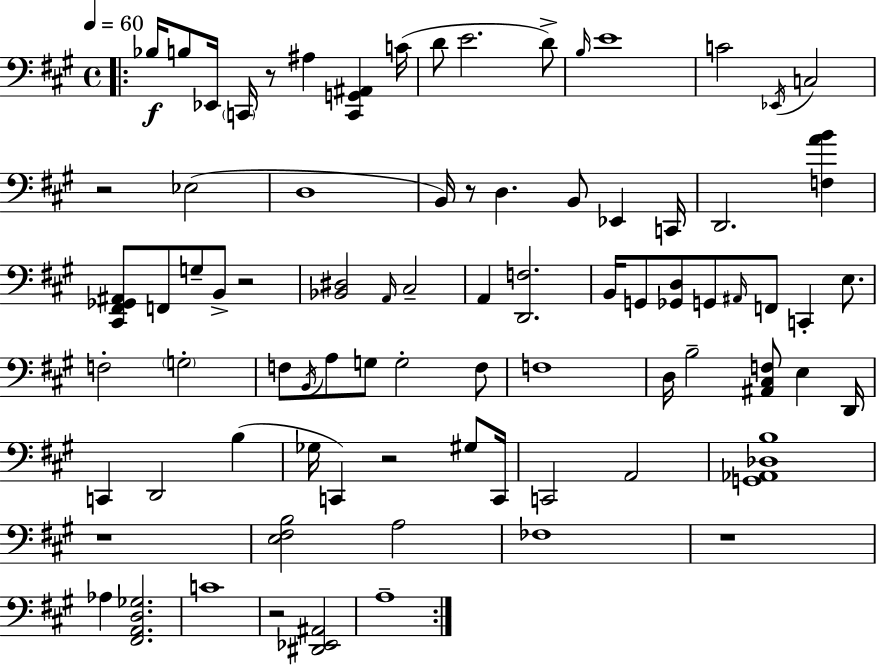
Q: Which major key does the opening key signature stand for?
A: A major